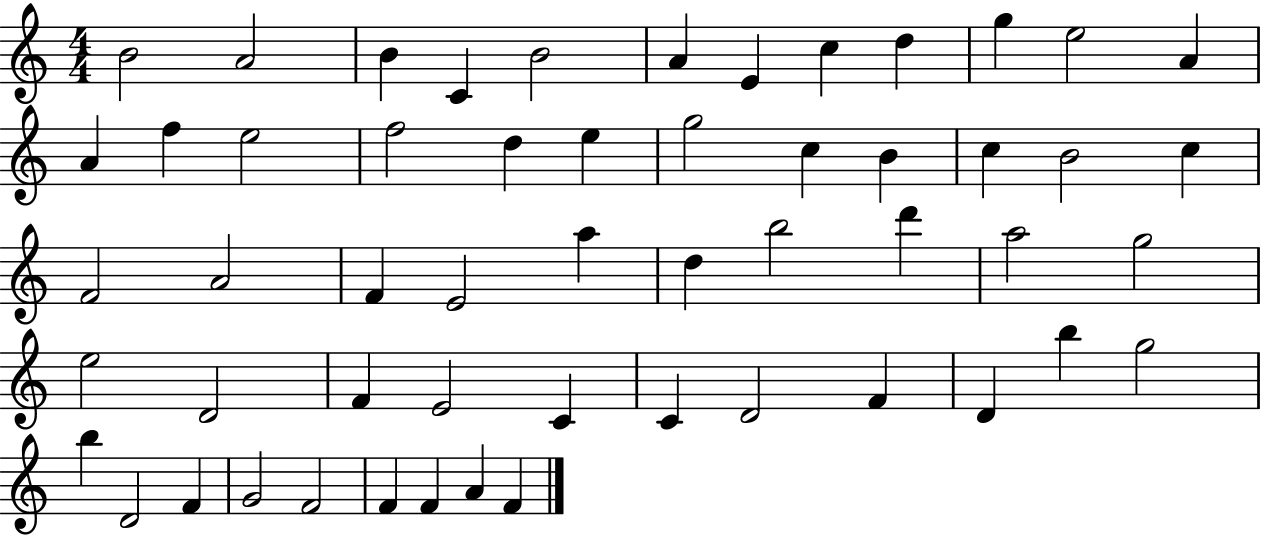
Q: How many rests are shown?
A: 0